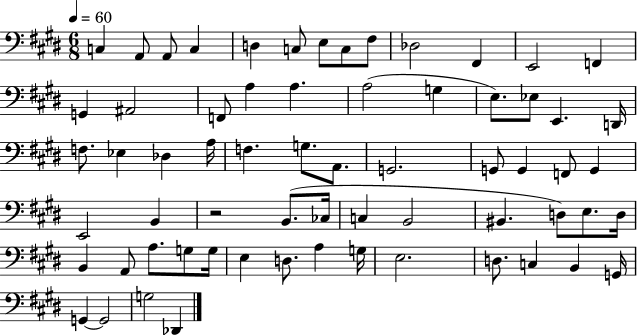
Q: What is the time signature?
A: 6/8